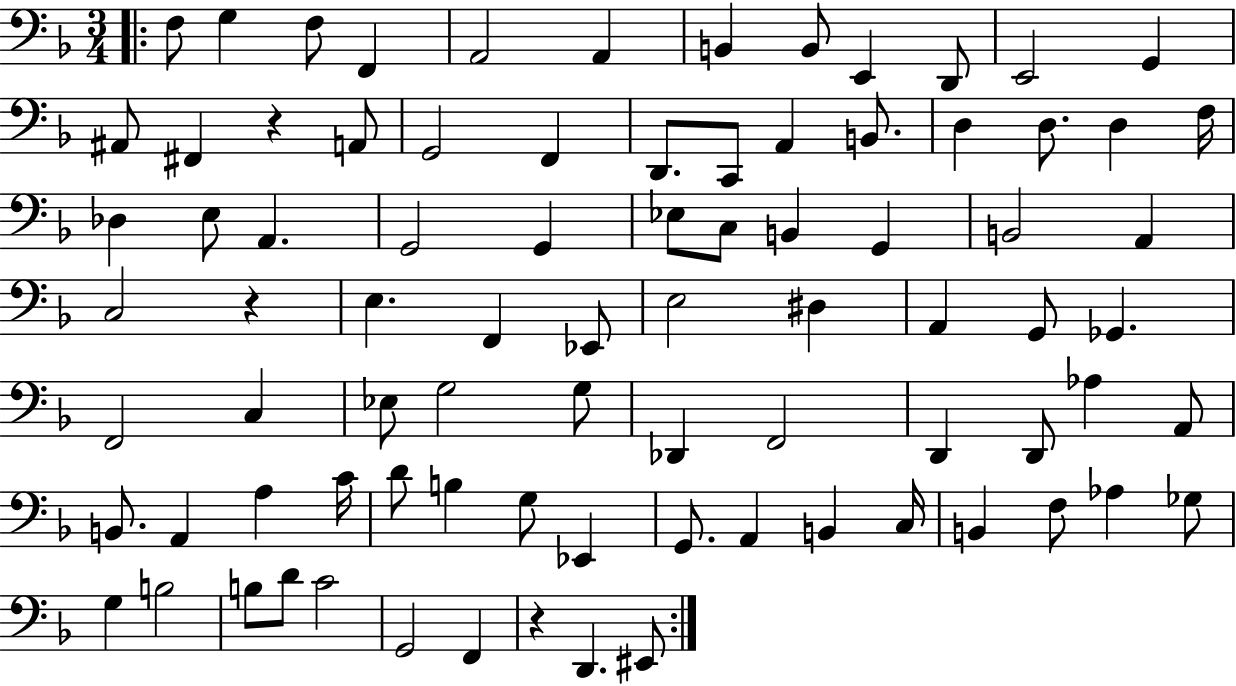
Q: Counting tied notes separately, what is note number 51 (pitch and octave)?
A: Db2